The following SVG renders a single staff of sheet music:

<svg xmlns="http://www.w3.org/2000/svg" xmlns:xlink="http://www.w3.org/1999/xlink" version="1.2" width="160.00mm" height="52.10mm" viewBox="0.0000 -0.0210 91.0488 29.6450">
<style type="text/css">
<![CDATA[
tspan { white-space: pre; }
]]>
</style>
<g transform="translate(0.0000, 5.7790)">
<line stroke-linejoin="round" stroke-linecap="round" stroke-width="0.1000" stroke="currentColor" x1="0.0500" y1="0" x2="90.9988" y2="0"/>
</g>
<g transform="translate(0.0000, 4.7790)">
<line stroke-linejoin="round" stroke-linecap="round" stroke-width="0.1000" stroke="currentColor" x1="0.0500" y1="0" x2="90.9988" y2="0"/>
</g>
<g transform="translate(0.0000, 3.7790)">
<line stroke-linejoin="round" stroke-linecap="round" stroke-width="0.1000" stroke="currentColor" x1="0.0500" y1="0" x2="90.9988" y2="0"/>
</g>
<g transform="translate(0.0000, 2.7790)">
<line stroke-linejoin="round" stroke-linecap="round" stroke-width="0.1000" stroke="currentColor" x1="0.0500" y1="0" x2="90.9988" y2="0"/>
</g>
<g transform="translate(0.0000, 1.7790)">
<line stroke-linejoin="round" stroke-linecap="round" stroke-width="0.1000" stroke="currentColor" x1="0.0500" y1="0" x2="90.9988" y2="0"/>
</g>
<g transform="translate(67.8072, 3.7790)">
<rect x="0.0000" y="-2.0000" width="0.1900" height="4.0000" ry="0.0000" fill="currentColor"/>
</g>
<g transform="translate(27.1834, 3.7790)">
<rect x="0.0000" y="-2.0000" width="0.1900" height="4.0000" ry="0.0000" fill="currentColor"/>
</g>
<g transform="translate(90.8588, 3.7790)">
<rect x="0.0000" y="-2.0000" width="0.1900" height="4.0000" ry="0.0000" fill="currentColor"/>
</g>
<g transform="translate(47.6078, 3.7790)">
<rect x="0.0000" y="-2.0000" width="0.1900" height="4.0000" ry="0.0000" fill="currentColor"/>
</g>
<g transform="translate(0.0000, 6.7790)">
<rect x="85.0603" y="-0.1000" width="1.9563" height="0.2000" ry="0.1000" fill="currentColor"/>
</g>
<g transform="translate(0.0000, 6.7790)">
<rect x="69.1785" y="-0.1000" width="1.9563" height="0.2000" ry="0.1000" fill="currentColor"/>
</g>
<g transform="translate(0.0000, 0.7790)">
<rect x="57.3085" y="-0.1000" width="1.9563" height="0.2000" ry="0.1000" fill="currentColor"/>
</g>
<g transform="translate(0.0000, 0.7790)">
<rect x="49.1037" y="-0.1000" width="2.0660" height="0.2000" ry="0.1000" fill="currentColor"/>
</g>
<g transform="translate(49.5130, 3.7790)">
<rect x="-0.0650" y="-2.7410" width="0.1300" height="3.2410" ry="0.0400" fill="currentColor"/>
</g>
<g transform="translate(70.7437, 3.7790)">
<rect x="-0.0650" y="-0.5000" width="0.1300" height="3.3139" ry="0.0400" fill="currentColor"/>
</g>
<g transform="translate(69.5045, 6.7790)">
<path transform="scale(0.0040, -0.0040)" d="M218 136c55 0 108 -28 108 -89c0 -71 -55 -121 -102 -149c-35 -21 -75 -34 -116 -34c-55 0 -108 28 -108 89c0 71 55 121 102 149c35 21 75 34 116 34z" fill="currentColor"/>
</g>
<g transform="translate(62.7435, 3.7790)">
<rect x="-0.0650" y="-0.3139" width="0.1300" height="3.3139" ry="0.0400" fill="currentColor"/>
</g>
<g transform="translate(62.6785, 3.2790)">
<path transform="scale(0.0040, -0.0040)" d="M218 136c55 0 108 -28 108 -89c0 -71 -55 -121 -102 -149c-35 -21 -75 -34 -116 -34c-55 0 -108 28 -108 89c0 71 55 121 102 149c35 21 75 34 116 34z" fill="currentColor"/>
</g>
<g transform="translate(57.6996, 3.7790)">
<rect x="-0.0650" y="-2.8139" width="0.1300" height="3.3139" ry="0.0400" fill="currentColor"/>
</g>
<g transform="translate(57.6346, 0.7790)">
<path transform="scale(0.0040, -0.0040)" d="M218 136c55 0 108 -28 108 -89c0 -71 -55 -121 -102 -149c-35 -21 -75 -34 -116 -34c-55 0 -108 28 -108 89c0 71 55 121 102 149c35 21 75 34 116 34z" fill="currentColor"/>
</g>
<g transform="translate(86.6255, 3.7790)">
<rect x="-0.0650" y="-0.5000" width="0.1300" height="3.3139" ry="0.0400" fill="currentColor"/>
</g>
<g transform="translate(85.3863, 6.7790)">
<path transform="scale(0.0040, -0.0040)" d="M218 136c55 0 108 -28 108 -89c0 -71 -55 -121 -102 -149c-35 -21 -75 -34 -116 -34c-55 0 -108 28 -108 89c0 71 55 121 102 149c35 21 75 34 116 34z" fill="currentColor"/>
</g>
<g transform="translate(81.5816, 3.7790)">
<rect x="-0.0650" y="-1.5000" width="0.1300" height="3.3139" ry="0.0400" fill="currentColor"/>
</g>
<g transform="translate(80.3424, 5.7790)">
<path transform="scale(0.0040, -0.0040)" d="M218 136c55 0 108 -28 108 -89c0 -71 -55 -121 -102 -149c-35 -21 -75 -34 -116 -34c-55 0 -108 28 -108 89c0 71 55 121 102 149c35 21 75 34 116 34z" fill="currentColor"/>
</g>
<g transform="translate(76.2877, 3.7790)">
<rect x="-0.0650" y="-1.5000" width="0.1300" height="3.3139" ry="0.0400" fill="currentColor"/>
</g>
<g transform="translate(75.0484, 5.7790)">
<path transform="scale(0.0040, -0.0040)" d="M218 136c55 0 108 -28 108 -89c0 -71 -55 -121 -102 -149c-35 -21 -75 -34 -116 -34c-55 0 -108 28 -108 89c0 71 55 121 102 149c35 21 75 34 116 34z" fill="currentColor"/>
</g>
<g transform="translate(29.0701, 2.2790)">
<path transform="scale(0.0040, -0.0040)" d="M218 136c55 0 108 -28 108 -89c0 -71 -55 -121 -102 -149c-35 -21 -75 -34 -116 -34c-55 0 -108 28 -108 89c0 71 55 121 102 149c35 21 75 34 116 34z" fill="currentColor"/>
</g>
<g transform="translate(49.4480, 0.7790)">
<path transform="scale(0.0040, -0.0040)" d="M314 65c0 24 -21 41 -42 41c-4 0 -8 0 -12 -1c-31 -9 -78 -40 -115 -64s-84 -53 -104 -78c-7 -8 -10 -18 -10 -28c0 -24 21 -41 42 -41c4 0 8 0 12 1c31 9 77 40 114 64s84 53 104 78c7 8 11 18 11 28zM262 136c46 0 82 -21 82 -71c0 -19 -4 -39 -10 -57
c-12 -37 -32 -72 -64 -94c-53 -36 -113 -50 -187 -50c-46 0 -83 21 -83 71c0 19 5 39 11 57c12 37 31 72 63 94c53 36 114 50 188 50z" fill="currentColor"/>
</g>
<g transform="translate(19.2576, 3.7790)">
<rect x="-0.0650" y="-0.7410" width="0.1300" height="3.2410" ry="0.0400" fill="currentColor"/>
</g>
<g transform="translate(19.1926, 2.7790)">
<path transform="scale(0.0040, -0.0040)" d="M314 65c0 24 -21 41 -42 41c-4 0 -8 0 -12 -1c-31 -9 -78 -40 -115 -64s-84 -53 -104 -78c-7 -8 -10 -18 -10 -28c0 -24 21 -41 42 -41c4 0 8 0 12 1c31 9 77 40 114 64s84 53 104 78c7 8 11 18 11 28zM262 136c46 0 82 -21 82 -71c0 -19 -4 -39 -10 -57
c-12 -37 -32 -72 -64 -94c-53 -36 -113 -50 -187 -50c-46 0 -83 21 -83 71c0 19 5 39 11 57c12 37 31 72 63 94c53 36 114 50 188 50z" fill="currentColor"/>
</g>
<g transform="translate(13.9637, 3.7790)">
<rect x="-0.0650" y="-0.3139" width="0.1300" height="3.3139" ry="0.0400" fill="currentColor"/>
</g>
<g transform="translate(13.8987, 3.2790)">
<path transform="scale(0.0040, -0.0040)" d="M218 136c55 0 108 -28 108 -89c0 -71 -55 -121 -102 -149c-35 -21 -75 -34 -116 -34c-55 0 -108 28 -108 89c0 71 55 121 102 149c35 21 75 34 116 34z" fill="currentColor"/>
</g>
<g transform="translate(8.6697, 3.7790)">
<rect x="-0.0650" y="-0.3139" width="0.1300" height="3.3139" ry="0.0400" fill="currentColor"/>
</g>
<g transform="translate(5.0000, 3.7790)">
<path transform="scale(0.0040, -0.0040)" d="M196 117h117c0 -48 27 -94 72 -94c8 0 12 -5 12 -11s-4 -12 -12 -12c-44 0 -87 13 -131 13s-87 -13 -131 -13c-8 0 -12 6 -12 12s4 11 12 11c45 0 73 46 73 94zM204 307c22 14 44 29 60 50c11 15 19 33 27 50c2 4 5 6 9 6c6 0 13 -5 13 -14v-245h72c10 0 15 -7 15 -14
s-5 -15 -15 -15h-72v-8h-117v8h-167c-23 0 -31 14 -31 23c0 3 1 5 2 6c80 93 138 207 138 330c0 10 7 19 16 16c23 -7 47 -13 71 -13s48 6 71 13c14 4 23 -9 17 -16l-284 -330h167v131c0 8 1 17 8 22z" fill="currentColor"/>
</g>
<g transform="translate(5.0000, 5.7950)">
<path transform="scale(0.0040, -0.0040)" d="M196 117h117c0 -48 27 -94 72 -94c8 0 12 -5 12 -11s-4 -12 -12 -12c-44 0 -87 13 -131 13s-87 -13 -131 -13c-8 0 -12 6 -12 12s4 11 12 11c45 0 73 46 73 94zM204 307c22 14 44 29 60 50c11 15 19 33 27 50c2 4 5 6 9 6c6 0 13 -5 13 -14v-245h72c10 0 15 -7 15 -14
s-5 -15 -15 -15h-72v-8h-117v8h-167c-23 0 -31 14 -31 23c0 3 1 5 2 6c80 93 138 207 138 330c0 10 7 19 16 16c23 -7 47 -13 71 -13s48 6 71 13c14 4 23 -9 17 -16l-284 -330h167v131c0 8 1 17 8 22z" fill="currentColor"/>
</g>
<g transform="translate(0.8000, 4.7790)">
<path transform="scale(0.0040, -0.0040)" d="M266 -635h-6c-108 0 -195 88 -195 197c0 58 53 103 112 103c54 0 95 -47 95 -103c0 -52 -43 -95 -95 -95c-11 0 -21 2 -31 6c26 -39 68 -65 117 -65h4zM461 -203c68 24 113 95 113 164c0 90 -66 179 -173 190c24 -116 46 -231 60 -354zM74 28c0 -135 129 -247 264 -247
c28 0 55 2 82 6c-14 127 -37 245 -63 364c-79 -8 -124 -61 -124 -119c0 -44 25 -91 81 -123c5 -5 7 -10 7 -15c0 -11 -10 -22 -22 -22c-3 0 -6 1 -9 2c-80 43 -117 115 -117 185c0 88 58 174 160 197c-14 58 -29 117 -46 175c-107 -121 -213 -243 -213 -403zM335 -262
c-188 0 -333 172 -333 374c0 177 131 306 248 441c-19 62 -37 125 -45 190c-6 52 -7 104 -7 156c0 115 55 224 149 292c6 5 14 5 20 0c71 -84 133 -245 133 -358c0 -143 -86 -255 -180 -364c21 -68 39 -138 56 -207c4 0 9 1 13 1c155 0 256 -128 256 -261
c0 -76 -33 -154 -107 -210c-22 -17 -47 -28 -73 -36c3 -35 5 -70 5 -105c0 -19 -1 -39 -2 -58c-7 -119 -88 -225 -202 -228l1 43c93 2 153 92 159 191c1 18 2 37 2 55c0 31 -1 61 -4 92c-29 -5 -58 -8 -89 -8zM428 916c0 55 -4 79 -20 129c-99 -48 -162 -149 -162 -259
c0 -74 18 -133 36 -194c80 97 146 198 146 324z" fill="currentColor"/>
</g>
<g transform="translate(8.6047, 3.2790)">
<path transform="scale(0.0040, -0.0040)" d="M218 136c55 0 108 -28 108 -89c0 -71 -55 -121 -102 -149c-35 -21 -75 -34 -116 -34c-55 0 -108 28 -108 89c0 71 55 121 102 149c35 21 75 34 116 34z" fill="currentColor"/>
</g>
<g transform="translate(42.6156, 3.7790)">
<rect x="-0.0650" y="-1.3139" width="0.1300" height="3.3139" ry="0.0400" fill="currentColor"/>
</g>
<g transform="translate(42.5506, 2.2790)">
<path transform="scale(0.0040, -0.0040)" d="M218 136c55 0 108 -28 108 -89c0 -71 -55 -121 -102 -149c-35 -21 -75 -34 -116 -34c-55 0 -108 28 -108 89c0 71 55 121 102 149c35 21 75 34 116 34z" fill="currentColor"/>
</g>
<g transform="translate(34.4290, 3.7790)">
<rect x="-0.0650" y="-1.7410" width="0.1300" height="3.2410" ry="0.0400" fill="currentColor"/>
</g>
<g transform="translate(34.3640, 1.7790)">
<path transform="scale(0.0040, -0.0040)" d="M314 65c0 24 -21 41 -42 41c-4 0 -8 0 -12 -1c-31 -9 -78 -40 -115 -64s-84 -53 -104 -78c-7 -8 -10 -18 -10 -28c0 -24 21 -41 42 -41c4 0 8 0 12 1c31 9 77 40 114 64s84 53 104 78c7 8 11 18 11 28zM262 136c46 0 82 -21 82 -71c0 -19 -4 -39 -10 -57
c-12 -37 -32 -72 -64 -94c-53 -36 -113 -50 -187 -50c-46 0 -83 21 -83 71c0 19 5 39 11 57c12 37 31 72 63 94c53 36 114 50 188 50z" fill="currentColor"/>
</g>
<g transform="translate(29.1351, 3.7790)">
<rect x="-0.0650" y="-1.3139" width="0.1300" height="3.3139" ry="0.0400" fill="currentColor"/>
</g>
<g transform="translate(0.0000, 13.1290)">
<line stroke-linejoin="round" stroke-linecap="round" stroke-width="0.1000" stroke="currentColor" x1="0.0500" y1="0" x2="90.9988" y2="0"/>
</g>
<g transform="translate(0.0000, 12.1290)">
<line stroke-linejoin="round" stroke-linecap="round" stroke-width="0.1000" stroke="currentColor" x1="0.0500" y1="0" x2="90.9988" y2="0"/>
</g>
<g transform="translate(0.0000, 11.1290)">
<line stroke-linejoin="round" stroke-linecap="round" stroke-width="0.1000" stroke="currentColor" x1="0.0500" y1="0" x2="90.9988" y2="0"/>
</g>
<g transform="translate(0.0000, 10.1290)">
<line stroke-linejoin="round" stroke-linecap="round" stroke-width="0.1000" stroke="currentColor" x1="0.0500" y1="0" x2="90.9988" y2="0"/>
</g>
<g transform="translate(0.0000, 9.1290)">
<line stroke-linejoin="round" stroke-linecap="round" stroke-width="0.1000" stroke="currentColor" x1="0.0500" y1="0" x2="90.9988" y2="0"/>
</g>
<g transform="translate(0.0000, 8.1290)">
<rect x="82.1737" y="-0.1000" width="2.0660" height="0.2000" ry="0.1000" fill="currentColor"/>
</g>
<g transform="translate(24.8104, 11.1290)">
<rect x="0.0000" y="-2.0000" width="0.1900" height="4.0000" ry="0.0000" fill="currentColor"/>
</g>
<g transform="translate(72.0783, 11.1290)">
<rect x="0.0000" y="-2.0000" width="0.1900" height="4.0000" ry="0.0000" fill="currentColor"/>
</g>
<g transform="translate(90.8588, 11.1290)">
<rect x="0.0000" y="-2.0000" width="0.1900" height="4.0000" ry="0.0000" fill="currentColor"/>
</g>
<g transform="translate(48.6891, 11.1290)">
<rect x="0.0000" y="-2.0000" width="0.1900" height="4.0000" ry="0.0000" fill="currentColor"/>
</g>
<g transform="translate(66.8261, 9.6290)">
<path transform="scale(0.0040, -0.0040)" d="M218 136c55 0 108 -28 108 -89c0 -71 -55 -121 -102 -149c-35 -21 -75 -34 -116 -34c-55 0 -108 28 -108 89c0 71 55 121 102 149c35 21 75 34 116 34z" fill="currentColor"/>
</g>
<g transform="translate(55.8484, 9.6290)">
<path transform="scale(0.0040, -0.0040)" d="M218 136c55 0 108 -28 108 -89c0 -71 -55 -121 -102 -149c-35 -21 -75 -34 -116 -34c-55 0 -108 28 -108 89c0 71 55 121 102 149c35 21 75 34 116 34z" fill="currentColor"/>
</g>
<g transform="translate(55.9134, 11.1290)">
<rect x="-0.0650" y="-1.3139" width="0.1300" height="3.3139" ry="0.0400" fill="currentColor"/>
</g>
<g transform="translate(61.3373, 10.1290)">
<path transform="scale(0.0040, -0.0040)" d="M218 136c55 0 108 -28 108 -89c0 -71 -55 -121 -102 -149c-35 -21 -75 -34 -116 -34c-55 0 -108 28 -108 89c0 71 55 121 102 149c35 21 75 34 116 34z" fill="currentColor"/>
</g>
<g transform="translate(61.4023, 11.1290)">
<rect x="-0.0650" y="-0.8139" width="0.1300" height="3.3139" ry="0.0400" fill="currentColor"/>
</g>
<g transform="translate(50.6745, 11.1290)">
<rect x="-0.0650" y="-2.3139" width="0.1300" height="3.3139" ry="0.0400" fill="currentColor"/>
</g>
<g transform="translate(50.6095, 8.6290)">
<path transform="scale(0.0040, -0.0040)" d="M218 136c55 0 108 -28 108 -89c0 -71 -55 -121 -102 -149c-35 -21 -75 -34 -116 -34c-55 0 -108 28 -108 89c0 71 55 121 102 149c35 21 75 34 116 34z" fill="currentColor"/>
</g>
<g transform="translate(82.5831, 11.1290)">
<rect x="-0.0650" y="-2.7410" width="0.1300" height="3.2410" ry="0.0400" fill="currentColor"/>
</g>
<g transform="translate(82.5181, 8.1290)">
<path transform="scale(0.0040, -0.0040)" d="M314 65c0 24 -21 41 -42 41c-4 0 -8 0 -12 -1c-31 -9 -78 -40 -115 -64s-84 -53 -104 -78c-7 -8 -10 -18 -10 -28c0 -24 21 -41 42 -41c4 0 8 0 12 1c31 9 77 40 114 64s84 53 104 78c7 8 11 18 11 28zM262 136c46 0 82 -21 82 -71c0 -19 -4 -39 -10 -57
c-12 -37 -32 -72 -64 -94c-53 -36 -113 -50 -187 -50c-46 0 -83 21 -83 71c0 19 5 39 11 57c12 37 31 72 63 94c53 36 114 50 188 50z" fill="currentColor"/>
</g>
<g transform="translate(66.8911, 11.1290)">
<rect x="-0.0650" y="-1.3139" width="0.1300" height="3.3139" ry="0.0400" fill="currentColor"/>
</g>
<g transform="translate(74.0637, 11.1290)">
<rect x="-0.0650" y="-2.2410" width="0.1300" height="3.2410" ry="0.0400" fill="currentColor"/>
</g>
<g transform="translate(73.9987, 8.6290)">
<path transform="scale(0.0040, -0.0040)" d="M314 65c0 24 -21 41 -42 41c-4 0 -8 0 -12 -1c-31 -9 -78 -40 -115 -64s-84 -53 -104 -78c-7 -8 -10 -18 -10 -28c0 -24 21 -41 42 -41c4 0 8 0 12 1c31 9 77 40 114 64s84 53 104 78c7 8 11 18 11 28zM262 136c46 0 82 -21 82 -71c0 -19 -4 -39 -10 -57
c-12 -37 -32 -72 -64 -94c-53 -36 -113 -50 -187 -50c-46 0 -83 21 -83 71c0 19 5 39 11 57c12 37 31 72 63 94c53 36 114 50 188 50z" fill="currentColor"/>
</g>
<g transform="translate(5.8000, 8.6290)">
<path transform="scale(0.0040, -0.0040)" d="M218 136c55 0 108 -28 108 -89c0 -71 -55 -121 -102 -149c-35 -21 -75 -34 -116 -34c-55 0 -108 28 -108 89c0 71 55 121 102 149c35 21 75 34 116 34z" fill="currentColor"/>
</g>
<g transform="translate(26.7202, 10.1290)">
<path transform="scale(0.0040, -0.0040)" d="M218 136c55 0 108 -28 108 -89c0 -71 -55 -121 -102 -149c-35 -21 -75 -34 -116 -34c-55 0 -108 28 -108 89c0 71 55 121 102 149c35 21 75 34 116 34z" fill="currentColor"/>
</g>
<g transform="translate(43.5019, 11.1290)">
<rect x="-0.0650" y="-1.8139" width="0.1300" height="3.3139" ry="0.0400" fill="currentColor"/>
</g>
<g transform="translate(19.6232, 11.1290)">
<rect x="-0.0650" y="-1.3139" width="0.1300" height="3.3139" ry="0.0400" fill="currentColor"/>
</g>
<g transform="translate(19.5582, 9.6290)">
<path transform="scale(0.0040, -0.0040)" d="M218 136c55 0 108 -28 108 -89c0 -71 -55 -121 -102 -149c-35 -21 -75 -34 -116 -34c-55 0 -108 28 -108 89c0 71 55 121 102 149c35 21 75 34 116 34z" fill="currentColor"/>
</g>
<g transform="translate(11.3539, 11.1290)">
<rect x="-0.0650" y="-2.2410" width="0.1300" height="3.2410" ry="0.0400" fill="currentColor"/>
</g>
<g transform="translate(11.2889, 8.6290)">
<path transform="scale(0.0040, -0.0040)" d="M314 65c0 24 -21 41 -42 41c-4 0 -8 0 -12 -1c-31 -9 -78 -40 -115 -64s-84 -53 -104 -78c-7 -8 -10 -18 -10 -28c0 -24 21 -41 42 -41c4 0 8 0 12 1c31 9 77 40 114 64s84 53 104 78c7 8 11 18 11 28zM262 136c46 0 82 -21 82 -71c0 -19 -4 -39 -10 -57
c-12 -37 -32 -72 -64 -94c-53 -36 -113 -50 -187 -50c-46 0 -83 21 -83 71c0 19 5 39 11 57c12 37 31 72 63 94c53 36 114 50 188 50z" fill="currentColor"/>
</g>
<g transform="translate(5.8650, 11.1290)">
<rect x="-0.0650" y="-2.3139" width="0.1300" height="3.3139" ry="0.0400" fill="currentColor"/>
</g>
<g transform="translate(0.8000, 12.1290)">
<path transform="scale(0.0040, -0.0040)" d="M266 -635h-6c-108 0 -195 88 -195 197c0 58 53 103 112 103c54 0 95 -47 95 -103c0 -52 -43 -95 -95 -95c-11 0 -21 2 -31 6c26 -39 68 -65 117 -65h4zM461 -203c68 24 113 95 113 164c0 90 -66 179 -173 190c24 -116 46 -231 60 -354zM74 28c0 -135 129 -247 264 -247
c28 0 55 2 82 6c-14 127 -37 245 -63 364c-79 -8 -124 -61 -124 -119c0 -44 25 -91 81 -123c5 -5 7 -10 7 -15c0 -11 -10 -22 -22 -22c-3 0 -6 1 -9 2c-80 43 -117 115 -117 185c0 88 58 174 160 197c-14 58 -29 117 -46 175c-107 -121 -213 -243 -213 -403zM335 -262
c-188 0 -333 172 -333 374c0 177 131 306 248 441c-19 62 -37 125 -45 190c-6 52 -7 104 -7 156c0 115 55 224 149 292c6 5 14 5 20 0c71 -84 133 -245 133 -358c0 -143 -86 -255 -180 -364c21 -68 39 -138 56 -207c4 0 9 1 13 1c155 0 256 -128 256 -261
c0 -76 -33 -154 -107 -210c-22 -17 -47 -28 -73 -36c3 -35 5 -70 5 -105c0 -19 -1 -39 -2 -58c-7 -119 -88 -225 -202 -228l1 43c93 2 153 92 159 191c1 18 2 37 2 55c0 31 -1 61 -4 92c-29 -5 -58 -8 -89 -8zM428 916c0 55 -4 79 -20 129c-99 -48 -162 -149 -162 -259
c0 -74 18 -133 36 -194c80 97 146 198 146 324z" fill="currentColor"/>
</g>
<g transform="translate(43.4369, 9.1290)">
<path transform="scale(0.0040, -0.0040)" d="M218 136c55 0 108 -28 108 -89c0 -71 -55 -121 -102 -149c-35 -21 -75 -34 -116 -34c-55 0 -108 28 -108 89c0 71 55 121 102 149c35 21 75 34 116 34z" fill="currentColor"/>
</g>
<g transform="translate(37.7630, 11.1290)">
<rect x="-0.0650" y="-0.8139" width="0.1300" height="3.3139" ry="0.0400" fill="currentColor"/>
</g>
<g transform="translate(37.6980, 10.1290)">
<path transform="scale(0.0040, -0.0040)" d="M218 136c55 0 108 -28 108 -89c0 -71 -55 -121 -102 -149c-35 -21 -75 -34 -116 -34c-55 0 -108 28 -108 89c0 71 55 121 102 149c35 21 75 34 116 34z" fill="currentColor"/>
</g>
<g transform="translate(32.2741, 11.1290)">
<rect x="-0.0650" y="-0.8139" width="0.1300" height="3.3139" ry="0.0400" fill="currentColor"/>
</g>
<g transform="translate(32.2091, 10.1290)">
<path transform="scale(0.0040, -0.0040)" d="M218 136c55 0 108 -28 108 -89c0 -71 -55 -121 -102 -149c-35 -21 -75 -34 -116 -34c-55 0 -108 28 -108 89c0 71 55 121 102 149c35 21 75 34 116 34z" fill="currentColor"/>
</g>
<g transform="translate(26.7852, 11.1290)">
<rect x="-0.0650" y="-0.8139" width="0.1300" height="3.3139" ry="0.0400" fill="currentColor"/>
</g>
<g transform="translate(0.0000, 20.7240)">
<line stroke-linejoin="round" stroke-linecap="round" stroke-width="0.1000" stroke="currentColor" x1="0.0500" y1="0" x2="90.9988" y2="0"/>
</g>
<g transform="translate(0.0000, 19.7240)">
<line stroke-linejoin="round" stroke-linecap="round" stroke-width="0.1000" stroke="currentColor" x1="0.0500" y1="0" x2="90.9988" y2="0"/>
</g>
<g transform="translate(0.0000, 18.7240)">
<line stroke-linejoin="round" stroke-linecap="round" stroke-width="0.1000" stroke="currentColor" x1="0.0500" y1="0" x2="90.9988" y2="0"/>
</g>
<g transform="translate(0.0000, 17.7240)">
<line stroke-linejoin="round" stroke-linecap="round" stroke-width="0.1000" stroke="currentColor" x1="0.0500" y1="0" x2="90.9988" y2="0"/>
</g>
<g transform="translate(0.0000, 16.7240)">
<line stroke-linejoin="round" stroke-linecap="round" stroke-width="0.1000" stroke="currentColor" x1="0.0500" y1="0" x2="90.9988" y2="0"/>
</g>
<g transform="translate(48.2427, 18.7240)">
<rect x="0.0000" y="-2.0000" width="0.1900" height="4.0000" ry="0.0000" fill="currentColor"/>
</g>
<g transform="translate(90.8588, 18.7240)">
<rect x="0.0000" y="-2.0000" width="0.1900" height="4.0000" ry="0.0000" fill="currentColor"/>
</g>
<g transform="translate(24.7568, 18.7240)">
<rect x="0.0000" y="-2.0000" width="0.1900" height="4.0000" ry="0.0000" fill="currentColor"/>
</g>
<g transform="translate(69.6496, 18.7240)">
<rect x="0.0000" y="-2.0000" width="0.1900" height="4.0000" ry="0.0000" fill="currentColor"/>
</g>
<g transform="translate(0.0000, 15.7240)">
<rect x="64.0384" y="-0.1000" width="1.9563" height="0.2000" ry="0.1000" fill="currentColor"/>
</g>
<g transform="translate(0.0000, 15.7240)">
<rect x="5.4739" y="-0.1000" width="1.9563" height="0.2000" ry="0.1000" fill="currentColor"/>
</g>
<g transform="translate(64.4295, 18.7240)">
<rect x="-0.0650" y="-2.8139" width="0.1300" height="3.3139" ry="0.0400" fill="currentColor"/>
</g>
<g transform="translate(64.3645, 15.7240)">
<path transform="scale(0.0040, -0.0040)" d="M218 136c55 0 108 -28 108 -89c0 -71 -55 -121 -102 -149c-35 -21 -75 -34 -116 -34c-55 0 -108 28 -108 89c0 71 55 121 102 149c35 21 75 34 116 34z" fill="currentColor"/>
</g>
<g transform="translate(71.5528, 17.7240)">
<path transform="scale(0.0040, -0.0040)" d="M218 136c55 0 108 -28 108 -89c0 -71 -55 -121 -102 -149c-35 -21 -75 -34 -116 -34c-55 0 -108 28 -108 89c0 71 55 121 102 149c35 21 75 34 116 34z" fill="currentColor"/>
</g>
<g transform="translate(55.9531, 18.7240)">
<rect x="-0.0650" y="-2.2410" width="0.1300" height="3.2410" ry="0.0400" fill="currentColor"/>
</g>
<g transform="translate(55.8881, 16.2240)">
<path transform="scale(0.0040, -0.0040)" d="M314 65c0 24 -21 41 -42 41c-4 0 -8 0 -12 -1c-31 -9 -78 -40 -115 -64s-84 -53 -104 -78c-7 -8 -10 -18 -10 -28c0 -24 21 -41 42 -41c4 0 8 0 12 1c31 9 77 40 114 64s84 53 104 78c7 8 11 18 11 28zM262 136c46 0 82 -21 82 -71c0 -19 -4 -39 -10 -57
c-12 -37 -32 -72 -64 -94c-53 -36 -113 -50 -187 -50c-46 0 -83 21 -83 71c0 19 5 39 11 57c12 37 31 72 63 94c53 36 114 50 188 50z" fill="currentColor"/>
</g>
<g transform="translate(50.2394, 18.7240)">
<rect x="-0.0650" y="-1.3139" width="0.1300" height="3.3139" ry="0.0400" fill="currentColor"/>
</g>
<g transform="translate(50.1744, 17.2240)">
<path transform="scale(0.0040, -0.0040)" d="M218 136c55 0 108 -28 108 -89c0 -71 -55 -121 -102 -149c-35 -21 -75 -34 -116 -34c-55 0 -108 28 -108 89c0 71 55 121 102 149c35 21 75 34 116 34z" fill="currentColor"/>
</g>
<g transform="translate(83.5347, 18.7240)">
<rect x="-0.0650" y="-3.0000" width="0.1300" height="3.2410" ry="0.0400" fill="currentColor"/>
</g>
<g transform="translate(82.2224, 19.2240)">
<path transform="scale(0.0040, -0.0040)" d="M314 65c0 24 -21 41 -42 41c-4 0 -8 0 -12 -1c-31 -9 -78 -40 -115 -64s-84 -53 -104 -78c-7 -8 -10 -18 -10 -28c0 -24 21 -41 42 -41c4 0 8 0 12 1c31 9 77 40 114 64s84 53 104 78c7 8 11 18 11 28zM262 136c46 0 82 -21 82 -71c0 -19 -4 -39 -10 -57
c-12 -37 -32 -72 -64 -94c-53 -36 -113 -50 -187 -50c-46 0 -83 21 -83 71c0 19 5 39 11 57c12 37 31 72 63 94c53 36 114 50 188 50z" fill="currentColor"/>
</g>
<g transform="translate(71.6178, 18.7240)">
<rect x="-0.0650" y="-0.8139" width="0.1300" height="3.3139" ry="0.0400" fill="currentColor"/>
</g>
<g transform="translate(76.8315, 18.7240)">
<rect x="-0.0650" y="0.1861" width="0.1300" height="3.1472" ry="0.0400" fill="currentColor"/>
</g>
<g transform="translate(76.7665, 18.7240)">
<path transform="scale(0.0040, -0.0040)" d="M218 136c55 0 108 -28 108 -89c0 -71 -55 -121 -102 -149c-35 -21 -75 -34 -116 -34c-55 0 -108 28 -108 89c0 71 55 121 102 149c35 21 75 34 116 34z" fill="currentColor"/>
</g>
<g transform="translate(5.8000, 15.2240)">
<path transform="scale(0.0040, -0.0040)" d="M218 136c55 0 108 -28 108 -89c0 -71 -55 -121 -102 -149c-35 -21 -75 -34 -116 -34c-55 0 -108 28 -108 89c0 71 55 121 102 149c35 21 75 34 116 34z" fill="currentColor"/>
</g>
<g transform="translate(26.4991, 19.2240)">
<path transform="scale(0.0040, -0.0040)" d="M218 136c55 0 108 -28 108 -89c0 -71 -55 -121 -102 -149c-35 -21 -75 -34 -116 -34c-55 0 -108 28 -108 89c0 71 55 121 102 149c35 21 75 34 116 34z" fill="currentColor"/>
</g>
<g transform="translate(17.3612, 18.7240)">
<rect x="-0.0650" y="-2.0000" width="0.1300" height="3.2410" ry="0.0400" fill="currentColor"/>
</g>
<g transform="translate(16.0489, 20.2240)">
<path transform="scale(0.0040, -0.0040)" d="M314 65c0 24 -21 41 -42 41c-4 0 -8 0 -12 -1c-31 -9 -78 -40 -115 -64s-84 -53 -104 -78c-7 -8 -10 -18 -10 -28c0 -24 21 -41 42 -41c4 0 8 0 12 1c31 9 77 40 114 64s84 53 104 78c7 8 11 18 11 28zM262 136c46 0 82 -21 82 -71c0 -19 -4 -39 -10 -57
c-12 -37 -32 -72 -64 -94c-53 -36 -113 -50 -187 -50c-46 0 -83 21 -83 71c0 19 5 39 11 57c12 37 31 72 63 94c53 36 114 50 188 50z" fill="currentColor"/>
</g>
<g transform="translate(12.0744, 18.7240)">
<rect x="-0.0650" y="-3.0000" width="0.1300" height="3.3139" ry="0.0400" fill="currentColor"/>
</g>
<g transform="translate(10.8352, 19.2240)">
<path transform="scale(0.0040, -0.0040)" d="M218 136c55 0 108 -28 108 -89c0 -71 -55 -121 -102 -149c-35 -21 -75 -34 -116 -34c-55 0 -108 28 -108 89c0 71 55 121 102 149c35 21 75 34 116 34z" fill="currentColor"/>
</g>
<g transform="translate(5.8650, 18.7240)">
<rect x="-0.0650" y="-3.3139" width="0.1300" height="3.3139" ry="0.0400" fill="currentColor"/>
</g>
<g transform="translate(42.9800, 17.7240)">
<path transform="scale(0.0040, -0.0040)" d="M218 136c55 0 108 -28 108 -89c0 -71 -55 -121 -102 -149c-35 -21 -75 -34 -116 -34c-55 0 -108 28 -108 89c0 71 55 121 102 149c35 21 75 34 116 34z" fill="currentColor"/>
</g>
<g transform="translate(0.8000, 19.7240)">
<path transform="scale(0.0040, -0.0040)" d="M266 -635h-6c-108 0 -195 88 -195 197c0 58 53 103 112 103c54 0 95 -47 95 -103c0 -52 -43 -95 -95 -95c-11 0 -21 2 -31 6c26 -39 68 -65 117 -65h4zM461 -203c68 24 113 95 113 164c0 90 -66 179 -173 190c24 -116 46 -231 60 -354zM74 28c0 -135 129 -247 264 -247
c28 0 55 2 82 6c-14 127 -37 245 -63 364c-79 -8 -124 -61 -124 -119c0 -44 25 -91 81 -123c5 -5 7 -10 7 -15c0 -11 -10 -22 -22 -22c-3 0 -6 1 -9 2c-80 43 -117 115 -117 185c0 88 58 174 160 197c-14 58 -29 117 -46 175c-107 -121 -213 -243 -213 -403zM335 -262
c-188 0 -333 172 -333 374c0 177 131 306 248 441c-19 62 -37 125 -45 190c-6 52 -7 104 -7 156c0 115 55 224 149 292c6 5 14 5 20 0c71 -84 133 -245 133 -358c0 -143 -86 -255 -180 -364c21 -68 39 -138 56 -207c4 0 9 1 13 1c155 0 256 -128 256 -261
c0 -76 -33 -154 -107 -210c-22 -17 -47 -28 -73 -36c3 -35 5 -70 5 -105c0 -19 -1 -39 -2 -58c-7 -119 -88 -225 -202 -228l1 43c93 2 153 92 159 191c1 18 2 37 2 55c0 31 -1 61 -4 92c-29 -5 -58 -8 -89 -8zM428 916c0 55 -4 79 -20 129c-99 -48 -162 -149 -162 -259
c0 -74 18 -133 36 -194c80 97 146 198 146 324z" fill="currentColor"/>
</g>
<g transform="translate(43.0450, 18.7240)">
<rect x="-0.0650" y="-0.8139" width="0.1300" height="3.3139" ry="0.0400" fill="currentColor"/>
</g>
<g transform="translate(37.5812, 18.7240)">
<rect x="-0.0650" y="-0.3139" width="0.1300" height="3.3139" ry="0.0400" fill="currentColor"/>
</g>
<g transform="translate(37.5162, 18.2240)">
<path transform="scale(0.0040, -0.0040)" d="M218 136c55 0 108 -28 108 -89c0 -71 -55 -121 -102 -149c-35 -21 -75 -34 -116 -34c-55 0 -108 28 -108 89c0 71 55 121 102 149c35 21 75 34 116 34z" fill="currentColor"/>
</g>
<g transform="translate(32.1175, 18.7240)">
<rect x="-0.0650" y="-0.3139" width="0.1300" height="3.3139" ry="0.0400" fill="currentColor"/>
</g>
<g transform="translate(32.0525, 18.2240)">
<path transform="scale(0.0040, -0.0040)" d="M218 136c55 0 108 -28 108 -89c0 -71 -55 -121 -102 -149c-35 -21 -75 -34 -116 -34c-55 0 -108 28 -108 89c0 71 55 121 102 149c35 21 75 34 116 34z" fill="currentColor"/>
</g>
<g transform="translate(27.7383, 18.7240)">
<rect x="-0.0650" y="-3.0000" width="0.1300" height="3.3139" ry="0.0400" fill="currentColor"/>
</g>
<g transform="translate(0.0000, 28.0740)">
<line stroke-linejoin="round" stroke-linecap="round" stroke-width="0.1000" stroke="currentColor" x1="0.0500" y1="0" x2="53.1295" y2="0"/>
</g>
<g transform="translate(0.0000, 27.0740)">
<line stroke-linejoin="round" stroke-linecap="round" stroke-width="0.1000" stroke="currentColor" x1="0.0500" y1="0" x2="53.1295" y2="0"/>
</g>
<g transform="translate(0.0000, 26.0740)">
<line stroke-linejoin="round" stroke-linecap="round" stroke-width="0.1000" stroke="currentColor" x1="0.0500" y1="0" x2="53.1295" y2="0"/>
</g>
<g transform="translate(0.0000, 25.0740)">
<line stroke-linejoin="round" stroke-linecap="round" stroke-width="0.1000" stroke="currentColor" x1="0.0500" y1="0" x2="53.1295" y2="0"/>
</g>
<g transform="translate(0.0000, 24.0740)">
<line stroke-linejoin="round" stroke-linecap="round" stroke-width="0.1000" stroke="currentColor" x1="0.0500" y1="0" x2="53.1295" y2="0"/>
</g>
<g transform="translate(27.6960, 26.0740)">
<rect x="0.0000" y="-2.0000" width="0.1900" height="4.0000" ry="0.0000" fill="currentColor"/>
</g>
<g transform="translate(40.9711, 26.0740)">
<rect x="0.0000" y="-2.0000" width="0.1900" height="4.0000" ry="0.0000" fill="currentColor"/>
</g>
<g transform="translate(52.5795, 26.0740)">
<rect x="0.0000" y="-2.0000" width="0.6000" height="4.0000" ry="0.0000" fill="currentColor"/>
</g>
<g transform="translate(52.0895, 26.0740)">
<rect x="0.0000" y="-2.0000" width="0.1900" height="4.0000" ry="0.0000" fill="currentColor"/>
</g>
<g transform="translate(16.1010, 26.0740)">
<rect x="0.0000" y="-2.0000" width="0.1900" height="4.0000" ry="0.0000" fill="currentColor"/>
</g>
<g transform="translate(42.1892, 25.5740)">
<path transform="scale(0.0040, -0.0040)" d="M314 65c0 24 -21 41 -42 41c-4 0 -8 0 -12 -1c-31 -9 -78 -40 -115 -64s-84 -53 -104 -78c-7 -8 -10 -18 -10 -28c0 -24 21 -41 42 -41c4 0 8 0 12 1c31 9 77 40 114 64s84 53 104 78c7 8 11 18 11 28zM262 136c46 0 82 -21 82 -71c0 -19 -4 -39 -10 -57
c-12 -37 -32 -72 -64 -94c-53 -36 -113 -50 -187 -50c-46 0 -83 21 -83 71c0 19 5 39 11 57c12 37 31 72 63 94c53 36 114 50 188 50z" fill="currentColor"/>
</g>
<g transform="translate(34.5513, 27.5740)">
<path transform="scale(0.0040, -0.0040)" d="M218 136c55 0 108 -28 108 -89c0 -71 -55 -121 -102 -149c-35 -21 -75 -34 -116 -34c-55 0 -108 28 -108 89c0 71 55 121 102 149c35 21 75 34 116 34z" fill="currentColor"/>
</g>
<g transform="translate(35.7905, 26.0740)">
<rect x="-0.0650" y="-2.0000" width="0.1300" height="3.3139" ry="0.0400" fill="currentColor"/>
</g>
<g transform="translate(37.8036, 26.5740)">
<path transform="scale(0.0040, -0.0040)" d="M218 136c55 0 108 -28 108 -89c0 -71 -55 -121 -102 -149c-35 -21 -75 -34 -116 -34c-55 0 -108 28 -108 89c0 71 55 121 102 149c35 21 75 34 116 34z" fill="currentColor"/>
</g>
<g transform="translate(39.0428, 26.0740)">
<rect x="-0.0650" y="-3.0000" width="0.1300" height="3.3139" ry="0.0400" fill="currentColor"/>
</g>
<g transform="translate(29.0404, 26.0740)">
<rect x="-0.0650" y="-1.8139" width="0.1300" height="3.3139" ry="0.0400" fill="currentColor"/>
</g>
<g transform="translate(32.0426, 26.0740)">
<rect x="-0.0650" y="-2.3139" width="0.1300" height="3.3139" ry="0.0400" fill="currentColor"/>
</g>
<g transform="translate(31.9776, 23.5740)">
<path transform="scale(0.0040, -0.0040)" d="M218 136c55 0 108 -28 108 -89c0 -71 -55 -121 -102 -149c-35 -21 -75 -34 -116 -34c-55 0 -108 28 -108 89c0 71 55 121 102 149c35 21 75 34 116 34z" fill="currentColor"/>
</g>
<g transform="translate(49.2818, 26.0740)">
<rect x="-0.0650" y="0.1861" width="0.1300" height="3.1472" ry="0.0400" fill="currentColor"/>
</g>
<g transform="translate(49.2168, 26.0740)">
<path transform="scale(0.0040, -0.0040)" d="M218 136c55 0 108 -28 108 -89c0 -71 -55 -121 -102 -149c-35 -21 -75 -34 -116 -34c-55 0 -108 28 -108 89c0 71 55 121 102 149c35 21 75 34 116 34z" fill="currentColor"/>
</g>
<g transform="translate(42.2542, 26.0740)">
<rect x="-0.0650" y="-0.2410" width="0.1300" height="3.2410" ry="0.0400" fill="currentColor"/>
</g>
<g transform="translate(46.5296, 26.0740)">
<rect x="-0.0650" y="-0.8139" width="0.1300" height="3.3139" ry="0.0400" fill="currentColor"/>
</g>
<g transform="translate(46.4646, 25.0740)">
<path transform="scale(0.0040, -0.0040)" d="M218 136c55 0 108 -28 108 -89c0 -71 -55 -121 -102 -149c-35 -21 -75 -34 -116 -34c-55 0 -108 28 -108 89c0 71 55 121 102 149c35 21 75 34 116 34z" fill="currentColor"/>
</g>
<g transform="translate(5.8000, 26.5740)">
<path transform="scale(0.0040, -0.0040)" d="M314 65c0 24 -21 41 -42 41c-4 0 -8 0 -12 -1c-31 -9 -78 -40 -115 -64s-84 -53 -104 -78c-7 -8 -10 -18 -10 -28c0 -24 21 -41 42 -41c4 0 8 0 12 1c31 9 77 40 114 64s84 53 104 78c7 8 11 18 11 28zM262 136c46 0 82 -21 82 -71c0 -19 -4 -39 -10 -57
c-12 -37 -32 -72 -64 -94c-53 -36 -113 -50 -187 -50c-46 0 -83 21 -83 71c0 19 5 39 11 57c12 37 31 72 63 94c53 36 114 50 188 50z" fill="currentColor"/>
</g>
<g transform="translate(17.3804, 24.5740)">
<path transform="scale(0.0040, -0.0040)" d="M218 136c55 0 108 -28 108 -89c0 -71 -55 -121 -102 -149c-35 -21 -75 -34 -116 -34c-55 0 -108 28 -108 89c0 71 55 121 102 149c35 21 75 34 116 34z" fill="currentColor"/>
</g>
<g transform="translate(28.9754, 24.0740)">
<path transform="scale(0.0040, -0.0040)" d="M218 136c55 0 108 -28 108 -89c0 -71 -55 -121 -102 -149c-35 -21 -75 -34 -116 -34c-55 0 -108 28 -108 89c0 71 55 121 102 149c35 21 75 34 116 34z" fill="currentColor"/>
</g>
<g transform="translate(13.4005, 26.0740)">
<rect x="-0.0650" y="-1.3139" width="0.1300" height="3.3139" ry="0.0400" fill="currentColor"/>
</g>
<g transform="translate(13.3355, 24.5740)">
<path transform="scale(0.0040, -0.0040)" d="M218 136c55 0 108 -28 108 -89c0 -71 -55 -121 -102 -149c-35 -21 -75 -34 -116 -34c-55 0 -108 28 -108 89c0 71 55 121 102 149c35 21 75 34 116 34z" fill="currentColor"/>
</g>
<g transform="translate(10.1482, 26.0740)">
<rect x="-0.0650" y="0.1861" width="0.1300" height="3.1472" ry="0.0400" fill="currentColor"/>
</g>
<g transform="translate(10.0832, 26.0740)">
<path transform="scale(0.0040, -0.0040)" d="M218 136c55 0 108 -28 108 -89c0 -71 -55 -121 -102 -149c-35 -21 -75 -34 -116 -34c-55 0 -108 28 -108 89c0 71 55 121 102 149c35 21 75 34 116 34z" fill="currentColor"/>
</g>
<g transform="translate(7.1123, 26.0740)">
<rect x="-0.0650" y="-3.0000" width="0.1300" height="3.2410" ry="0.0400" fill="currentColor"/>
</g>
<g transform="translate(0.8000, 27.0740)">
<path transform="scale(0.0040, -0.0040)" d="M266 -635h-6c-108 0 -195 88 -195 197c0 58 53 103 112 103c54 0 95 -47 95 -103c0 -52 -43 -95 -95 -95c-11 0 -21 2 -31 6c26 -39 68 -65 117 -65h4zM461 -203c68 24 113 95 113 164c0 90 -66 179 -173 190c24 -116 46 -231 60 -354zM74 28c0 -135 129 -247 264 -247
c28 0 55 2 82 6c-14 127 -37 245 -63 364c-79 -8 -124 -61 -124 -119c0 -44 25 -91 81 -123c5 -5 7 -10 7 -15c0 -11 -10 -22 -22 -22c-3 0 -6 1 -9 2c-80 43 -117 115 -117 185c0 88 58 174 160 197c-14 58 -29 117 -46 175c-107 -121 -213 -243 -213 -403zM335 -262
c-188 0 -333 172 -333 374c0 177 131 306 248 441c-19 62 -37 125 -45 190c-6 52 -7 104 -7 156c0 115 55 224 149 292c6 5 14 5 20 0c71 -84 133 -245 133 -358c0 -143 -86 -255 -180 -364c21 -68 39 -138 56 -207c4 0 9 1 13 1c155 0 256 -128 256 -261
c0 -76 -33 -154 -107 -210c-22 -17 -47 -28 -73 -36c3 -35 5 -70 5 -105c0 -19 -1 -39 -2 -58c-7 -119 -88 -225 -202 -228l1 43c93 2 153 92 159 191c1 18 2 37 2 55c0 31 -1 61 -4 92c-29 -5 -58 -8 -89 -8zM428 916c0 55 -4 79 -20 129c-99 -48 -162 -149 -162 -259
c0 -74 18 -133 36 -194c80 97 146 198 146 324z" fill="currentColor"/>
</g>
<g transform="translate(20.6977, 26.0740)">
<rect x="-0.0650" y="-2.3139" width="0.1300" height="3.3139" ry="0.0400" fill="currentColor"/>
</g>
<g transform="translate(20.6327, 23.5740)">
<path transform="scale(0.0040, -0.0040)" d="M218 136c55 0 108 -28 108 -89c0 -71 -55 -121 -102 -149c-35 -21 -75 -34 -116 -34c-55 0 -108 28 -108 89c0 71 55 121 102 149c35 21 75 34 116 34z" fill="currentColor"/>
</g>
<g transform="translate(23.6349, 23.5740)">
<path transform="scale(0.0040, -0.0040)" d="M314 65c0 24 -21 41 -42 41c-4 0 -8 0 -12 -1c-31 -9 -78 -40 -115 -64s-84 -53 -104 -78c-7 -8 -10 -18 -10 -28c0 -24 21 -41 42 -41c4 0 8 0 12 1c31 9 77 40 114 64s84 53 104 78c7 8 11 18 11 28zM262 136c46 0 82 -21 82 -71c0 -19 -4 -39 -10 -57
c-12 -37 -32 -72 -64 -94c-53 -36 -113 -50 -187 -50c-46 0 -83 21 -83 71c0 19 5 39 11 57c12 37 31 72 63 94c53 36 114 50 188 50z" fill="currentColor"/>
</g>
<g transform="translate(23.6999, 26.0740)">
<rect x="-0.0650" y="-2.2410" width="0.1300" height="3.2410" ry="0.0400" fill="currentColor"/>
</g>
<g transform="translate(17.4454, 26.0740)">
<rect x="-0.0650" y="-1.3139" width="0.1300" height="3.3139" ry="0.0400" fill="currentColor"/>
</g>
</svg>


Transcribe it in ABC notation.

X:1
T:
M:4/4
L:1/8
K:C
c2 c2 d4 | e2 f4 e2 | a4 a2 c2 | C2 E2 E2 C2 |
g2 g4 e2 | d2 d2 d2 f2 | g2 e2 d2 e2 | g4 a4 |
b2 A2 F4 | A2 c2 c2 d2 | e2 g4 a2 | d2 B2 A4 |
A4 B2 e2 | e2 g2 g4 | f2 g2 F2 A2 | c4 d2 B2 |]